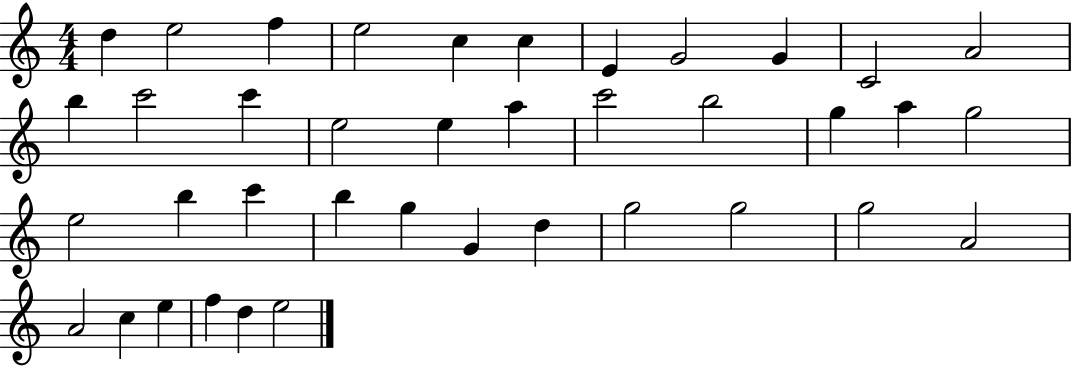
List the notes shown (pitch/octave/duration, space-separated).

D5/q E5/h F5/q E5/h C5/q C5/q E4/q G4/h G4/q C4/h A4/h B5/q C6/h C6/q E5/h E5/q A5/q C6/h B5/h G5/q A5/q G5/h E5/h B5/q C6/q B5/q G5/q G4/q D5/q G5/h G5/h G5/h A4/h A4/h C5/q E5/q F5/q D5/q E5/h